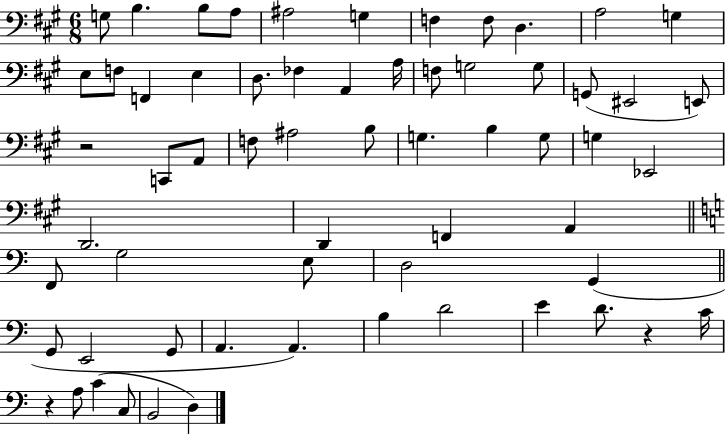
{
  \clef bass
  \numericTimeSignature
  \time 6/8
  \key a \major
  g8 b4. b8 a8 | ais2 g4 | f4 f8 d4. | a2 g4 | \break e8 f8 f,4 e4 | d8. fes4 a,4 a16 | f8 g2 g8 | g,8( eis,2 e,8) | \break r2 c,8 a,8 | f8 ais2 b8 | g4. b4 g8 | g4 ees,2 | \break d,2. | d,4 f,4 a,4 | \bar "||" \break \key c \major f,8 g2 e8 | d2 g,4( | \bar "||" \break \key a \minor g,8 e,2 g,8 | a,4. a,4.) | b4 d'2 | e'4 d'8. r4 c'16 | \break r4 a8 c'4( c8 | b,2 d4) | \bar "|."
}